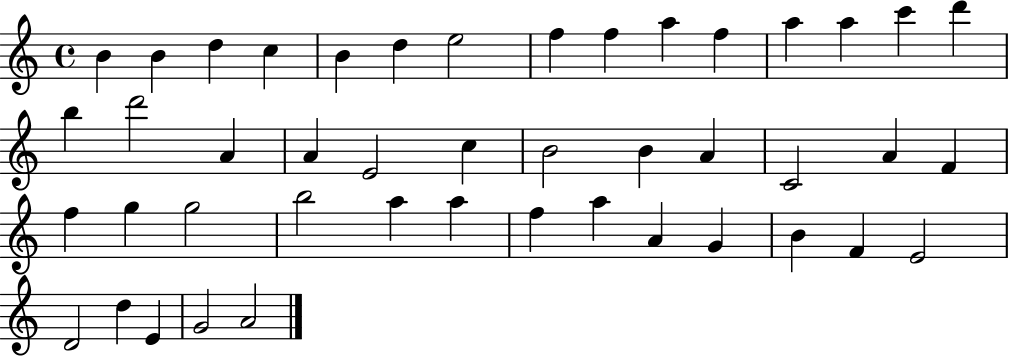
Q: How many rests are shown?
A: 0